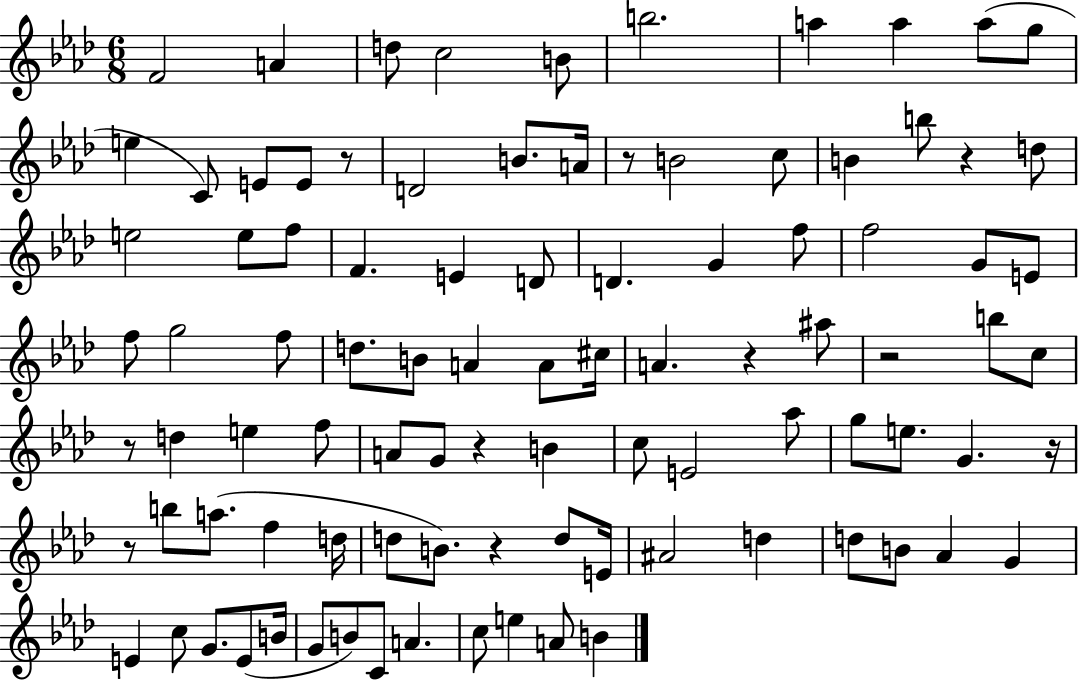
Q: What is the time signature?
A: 6/8